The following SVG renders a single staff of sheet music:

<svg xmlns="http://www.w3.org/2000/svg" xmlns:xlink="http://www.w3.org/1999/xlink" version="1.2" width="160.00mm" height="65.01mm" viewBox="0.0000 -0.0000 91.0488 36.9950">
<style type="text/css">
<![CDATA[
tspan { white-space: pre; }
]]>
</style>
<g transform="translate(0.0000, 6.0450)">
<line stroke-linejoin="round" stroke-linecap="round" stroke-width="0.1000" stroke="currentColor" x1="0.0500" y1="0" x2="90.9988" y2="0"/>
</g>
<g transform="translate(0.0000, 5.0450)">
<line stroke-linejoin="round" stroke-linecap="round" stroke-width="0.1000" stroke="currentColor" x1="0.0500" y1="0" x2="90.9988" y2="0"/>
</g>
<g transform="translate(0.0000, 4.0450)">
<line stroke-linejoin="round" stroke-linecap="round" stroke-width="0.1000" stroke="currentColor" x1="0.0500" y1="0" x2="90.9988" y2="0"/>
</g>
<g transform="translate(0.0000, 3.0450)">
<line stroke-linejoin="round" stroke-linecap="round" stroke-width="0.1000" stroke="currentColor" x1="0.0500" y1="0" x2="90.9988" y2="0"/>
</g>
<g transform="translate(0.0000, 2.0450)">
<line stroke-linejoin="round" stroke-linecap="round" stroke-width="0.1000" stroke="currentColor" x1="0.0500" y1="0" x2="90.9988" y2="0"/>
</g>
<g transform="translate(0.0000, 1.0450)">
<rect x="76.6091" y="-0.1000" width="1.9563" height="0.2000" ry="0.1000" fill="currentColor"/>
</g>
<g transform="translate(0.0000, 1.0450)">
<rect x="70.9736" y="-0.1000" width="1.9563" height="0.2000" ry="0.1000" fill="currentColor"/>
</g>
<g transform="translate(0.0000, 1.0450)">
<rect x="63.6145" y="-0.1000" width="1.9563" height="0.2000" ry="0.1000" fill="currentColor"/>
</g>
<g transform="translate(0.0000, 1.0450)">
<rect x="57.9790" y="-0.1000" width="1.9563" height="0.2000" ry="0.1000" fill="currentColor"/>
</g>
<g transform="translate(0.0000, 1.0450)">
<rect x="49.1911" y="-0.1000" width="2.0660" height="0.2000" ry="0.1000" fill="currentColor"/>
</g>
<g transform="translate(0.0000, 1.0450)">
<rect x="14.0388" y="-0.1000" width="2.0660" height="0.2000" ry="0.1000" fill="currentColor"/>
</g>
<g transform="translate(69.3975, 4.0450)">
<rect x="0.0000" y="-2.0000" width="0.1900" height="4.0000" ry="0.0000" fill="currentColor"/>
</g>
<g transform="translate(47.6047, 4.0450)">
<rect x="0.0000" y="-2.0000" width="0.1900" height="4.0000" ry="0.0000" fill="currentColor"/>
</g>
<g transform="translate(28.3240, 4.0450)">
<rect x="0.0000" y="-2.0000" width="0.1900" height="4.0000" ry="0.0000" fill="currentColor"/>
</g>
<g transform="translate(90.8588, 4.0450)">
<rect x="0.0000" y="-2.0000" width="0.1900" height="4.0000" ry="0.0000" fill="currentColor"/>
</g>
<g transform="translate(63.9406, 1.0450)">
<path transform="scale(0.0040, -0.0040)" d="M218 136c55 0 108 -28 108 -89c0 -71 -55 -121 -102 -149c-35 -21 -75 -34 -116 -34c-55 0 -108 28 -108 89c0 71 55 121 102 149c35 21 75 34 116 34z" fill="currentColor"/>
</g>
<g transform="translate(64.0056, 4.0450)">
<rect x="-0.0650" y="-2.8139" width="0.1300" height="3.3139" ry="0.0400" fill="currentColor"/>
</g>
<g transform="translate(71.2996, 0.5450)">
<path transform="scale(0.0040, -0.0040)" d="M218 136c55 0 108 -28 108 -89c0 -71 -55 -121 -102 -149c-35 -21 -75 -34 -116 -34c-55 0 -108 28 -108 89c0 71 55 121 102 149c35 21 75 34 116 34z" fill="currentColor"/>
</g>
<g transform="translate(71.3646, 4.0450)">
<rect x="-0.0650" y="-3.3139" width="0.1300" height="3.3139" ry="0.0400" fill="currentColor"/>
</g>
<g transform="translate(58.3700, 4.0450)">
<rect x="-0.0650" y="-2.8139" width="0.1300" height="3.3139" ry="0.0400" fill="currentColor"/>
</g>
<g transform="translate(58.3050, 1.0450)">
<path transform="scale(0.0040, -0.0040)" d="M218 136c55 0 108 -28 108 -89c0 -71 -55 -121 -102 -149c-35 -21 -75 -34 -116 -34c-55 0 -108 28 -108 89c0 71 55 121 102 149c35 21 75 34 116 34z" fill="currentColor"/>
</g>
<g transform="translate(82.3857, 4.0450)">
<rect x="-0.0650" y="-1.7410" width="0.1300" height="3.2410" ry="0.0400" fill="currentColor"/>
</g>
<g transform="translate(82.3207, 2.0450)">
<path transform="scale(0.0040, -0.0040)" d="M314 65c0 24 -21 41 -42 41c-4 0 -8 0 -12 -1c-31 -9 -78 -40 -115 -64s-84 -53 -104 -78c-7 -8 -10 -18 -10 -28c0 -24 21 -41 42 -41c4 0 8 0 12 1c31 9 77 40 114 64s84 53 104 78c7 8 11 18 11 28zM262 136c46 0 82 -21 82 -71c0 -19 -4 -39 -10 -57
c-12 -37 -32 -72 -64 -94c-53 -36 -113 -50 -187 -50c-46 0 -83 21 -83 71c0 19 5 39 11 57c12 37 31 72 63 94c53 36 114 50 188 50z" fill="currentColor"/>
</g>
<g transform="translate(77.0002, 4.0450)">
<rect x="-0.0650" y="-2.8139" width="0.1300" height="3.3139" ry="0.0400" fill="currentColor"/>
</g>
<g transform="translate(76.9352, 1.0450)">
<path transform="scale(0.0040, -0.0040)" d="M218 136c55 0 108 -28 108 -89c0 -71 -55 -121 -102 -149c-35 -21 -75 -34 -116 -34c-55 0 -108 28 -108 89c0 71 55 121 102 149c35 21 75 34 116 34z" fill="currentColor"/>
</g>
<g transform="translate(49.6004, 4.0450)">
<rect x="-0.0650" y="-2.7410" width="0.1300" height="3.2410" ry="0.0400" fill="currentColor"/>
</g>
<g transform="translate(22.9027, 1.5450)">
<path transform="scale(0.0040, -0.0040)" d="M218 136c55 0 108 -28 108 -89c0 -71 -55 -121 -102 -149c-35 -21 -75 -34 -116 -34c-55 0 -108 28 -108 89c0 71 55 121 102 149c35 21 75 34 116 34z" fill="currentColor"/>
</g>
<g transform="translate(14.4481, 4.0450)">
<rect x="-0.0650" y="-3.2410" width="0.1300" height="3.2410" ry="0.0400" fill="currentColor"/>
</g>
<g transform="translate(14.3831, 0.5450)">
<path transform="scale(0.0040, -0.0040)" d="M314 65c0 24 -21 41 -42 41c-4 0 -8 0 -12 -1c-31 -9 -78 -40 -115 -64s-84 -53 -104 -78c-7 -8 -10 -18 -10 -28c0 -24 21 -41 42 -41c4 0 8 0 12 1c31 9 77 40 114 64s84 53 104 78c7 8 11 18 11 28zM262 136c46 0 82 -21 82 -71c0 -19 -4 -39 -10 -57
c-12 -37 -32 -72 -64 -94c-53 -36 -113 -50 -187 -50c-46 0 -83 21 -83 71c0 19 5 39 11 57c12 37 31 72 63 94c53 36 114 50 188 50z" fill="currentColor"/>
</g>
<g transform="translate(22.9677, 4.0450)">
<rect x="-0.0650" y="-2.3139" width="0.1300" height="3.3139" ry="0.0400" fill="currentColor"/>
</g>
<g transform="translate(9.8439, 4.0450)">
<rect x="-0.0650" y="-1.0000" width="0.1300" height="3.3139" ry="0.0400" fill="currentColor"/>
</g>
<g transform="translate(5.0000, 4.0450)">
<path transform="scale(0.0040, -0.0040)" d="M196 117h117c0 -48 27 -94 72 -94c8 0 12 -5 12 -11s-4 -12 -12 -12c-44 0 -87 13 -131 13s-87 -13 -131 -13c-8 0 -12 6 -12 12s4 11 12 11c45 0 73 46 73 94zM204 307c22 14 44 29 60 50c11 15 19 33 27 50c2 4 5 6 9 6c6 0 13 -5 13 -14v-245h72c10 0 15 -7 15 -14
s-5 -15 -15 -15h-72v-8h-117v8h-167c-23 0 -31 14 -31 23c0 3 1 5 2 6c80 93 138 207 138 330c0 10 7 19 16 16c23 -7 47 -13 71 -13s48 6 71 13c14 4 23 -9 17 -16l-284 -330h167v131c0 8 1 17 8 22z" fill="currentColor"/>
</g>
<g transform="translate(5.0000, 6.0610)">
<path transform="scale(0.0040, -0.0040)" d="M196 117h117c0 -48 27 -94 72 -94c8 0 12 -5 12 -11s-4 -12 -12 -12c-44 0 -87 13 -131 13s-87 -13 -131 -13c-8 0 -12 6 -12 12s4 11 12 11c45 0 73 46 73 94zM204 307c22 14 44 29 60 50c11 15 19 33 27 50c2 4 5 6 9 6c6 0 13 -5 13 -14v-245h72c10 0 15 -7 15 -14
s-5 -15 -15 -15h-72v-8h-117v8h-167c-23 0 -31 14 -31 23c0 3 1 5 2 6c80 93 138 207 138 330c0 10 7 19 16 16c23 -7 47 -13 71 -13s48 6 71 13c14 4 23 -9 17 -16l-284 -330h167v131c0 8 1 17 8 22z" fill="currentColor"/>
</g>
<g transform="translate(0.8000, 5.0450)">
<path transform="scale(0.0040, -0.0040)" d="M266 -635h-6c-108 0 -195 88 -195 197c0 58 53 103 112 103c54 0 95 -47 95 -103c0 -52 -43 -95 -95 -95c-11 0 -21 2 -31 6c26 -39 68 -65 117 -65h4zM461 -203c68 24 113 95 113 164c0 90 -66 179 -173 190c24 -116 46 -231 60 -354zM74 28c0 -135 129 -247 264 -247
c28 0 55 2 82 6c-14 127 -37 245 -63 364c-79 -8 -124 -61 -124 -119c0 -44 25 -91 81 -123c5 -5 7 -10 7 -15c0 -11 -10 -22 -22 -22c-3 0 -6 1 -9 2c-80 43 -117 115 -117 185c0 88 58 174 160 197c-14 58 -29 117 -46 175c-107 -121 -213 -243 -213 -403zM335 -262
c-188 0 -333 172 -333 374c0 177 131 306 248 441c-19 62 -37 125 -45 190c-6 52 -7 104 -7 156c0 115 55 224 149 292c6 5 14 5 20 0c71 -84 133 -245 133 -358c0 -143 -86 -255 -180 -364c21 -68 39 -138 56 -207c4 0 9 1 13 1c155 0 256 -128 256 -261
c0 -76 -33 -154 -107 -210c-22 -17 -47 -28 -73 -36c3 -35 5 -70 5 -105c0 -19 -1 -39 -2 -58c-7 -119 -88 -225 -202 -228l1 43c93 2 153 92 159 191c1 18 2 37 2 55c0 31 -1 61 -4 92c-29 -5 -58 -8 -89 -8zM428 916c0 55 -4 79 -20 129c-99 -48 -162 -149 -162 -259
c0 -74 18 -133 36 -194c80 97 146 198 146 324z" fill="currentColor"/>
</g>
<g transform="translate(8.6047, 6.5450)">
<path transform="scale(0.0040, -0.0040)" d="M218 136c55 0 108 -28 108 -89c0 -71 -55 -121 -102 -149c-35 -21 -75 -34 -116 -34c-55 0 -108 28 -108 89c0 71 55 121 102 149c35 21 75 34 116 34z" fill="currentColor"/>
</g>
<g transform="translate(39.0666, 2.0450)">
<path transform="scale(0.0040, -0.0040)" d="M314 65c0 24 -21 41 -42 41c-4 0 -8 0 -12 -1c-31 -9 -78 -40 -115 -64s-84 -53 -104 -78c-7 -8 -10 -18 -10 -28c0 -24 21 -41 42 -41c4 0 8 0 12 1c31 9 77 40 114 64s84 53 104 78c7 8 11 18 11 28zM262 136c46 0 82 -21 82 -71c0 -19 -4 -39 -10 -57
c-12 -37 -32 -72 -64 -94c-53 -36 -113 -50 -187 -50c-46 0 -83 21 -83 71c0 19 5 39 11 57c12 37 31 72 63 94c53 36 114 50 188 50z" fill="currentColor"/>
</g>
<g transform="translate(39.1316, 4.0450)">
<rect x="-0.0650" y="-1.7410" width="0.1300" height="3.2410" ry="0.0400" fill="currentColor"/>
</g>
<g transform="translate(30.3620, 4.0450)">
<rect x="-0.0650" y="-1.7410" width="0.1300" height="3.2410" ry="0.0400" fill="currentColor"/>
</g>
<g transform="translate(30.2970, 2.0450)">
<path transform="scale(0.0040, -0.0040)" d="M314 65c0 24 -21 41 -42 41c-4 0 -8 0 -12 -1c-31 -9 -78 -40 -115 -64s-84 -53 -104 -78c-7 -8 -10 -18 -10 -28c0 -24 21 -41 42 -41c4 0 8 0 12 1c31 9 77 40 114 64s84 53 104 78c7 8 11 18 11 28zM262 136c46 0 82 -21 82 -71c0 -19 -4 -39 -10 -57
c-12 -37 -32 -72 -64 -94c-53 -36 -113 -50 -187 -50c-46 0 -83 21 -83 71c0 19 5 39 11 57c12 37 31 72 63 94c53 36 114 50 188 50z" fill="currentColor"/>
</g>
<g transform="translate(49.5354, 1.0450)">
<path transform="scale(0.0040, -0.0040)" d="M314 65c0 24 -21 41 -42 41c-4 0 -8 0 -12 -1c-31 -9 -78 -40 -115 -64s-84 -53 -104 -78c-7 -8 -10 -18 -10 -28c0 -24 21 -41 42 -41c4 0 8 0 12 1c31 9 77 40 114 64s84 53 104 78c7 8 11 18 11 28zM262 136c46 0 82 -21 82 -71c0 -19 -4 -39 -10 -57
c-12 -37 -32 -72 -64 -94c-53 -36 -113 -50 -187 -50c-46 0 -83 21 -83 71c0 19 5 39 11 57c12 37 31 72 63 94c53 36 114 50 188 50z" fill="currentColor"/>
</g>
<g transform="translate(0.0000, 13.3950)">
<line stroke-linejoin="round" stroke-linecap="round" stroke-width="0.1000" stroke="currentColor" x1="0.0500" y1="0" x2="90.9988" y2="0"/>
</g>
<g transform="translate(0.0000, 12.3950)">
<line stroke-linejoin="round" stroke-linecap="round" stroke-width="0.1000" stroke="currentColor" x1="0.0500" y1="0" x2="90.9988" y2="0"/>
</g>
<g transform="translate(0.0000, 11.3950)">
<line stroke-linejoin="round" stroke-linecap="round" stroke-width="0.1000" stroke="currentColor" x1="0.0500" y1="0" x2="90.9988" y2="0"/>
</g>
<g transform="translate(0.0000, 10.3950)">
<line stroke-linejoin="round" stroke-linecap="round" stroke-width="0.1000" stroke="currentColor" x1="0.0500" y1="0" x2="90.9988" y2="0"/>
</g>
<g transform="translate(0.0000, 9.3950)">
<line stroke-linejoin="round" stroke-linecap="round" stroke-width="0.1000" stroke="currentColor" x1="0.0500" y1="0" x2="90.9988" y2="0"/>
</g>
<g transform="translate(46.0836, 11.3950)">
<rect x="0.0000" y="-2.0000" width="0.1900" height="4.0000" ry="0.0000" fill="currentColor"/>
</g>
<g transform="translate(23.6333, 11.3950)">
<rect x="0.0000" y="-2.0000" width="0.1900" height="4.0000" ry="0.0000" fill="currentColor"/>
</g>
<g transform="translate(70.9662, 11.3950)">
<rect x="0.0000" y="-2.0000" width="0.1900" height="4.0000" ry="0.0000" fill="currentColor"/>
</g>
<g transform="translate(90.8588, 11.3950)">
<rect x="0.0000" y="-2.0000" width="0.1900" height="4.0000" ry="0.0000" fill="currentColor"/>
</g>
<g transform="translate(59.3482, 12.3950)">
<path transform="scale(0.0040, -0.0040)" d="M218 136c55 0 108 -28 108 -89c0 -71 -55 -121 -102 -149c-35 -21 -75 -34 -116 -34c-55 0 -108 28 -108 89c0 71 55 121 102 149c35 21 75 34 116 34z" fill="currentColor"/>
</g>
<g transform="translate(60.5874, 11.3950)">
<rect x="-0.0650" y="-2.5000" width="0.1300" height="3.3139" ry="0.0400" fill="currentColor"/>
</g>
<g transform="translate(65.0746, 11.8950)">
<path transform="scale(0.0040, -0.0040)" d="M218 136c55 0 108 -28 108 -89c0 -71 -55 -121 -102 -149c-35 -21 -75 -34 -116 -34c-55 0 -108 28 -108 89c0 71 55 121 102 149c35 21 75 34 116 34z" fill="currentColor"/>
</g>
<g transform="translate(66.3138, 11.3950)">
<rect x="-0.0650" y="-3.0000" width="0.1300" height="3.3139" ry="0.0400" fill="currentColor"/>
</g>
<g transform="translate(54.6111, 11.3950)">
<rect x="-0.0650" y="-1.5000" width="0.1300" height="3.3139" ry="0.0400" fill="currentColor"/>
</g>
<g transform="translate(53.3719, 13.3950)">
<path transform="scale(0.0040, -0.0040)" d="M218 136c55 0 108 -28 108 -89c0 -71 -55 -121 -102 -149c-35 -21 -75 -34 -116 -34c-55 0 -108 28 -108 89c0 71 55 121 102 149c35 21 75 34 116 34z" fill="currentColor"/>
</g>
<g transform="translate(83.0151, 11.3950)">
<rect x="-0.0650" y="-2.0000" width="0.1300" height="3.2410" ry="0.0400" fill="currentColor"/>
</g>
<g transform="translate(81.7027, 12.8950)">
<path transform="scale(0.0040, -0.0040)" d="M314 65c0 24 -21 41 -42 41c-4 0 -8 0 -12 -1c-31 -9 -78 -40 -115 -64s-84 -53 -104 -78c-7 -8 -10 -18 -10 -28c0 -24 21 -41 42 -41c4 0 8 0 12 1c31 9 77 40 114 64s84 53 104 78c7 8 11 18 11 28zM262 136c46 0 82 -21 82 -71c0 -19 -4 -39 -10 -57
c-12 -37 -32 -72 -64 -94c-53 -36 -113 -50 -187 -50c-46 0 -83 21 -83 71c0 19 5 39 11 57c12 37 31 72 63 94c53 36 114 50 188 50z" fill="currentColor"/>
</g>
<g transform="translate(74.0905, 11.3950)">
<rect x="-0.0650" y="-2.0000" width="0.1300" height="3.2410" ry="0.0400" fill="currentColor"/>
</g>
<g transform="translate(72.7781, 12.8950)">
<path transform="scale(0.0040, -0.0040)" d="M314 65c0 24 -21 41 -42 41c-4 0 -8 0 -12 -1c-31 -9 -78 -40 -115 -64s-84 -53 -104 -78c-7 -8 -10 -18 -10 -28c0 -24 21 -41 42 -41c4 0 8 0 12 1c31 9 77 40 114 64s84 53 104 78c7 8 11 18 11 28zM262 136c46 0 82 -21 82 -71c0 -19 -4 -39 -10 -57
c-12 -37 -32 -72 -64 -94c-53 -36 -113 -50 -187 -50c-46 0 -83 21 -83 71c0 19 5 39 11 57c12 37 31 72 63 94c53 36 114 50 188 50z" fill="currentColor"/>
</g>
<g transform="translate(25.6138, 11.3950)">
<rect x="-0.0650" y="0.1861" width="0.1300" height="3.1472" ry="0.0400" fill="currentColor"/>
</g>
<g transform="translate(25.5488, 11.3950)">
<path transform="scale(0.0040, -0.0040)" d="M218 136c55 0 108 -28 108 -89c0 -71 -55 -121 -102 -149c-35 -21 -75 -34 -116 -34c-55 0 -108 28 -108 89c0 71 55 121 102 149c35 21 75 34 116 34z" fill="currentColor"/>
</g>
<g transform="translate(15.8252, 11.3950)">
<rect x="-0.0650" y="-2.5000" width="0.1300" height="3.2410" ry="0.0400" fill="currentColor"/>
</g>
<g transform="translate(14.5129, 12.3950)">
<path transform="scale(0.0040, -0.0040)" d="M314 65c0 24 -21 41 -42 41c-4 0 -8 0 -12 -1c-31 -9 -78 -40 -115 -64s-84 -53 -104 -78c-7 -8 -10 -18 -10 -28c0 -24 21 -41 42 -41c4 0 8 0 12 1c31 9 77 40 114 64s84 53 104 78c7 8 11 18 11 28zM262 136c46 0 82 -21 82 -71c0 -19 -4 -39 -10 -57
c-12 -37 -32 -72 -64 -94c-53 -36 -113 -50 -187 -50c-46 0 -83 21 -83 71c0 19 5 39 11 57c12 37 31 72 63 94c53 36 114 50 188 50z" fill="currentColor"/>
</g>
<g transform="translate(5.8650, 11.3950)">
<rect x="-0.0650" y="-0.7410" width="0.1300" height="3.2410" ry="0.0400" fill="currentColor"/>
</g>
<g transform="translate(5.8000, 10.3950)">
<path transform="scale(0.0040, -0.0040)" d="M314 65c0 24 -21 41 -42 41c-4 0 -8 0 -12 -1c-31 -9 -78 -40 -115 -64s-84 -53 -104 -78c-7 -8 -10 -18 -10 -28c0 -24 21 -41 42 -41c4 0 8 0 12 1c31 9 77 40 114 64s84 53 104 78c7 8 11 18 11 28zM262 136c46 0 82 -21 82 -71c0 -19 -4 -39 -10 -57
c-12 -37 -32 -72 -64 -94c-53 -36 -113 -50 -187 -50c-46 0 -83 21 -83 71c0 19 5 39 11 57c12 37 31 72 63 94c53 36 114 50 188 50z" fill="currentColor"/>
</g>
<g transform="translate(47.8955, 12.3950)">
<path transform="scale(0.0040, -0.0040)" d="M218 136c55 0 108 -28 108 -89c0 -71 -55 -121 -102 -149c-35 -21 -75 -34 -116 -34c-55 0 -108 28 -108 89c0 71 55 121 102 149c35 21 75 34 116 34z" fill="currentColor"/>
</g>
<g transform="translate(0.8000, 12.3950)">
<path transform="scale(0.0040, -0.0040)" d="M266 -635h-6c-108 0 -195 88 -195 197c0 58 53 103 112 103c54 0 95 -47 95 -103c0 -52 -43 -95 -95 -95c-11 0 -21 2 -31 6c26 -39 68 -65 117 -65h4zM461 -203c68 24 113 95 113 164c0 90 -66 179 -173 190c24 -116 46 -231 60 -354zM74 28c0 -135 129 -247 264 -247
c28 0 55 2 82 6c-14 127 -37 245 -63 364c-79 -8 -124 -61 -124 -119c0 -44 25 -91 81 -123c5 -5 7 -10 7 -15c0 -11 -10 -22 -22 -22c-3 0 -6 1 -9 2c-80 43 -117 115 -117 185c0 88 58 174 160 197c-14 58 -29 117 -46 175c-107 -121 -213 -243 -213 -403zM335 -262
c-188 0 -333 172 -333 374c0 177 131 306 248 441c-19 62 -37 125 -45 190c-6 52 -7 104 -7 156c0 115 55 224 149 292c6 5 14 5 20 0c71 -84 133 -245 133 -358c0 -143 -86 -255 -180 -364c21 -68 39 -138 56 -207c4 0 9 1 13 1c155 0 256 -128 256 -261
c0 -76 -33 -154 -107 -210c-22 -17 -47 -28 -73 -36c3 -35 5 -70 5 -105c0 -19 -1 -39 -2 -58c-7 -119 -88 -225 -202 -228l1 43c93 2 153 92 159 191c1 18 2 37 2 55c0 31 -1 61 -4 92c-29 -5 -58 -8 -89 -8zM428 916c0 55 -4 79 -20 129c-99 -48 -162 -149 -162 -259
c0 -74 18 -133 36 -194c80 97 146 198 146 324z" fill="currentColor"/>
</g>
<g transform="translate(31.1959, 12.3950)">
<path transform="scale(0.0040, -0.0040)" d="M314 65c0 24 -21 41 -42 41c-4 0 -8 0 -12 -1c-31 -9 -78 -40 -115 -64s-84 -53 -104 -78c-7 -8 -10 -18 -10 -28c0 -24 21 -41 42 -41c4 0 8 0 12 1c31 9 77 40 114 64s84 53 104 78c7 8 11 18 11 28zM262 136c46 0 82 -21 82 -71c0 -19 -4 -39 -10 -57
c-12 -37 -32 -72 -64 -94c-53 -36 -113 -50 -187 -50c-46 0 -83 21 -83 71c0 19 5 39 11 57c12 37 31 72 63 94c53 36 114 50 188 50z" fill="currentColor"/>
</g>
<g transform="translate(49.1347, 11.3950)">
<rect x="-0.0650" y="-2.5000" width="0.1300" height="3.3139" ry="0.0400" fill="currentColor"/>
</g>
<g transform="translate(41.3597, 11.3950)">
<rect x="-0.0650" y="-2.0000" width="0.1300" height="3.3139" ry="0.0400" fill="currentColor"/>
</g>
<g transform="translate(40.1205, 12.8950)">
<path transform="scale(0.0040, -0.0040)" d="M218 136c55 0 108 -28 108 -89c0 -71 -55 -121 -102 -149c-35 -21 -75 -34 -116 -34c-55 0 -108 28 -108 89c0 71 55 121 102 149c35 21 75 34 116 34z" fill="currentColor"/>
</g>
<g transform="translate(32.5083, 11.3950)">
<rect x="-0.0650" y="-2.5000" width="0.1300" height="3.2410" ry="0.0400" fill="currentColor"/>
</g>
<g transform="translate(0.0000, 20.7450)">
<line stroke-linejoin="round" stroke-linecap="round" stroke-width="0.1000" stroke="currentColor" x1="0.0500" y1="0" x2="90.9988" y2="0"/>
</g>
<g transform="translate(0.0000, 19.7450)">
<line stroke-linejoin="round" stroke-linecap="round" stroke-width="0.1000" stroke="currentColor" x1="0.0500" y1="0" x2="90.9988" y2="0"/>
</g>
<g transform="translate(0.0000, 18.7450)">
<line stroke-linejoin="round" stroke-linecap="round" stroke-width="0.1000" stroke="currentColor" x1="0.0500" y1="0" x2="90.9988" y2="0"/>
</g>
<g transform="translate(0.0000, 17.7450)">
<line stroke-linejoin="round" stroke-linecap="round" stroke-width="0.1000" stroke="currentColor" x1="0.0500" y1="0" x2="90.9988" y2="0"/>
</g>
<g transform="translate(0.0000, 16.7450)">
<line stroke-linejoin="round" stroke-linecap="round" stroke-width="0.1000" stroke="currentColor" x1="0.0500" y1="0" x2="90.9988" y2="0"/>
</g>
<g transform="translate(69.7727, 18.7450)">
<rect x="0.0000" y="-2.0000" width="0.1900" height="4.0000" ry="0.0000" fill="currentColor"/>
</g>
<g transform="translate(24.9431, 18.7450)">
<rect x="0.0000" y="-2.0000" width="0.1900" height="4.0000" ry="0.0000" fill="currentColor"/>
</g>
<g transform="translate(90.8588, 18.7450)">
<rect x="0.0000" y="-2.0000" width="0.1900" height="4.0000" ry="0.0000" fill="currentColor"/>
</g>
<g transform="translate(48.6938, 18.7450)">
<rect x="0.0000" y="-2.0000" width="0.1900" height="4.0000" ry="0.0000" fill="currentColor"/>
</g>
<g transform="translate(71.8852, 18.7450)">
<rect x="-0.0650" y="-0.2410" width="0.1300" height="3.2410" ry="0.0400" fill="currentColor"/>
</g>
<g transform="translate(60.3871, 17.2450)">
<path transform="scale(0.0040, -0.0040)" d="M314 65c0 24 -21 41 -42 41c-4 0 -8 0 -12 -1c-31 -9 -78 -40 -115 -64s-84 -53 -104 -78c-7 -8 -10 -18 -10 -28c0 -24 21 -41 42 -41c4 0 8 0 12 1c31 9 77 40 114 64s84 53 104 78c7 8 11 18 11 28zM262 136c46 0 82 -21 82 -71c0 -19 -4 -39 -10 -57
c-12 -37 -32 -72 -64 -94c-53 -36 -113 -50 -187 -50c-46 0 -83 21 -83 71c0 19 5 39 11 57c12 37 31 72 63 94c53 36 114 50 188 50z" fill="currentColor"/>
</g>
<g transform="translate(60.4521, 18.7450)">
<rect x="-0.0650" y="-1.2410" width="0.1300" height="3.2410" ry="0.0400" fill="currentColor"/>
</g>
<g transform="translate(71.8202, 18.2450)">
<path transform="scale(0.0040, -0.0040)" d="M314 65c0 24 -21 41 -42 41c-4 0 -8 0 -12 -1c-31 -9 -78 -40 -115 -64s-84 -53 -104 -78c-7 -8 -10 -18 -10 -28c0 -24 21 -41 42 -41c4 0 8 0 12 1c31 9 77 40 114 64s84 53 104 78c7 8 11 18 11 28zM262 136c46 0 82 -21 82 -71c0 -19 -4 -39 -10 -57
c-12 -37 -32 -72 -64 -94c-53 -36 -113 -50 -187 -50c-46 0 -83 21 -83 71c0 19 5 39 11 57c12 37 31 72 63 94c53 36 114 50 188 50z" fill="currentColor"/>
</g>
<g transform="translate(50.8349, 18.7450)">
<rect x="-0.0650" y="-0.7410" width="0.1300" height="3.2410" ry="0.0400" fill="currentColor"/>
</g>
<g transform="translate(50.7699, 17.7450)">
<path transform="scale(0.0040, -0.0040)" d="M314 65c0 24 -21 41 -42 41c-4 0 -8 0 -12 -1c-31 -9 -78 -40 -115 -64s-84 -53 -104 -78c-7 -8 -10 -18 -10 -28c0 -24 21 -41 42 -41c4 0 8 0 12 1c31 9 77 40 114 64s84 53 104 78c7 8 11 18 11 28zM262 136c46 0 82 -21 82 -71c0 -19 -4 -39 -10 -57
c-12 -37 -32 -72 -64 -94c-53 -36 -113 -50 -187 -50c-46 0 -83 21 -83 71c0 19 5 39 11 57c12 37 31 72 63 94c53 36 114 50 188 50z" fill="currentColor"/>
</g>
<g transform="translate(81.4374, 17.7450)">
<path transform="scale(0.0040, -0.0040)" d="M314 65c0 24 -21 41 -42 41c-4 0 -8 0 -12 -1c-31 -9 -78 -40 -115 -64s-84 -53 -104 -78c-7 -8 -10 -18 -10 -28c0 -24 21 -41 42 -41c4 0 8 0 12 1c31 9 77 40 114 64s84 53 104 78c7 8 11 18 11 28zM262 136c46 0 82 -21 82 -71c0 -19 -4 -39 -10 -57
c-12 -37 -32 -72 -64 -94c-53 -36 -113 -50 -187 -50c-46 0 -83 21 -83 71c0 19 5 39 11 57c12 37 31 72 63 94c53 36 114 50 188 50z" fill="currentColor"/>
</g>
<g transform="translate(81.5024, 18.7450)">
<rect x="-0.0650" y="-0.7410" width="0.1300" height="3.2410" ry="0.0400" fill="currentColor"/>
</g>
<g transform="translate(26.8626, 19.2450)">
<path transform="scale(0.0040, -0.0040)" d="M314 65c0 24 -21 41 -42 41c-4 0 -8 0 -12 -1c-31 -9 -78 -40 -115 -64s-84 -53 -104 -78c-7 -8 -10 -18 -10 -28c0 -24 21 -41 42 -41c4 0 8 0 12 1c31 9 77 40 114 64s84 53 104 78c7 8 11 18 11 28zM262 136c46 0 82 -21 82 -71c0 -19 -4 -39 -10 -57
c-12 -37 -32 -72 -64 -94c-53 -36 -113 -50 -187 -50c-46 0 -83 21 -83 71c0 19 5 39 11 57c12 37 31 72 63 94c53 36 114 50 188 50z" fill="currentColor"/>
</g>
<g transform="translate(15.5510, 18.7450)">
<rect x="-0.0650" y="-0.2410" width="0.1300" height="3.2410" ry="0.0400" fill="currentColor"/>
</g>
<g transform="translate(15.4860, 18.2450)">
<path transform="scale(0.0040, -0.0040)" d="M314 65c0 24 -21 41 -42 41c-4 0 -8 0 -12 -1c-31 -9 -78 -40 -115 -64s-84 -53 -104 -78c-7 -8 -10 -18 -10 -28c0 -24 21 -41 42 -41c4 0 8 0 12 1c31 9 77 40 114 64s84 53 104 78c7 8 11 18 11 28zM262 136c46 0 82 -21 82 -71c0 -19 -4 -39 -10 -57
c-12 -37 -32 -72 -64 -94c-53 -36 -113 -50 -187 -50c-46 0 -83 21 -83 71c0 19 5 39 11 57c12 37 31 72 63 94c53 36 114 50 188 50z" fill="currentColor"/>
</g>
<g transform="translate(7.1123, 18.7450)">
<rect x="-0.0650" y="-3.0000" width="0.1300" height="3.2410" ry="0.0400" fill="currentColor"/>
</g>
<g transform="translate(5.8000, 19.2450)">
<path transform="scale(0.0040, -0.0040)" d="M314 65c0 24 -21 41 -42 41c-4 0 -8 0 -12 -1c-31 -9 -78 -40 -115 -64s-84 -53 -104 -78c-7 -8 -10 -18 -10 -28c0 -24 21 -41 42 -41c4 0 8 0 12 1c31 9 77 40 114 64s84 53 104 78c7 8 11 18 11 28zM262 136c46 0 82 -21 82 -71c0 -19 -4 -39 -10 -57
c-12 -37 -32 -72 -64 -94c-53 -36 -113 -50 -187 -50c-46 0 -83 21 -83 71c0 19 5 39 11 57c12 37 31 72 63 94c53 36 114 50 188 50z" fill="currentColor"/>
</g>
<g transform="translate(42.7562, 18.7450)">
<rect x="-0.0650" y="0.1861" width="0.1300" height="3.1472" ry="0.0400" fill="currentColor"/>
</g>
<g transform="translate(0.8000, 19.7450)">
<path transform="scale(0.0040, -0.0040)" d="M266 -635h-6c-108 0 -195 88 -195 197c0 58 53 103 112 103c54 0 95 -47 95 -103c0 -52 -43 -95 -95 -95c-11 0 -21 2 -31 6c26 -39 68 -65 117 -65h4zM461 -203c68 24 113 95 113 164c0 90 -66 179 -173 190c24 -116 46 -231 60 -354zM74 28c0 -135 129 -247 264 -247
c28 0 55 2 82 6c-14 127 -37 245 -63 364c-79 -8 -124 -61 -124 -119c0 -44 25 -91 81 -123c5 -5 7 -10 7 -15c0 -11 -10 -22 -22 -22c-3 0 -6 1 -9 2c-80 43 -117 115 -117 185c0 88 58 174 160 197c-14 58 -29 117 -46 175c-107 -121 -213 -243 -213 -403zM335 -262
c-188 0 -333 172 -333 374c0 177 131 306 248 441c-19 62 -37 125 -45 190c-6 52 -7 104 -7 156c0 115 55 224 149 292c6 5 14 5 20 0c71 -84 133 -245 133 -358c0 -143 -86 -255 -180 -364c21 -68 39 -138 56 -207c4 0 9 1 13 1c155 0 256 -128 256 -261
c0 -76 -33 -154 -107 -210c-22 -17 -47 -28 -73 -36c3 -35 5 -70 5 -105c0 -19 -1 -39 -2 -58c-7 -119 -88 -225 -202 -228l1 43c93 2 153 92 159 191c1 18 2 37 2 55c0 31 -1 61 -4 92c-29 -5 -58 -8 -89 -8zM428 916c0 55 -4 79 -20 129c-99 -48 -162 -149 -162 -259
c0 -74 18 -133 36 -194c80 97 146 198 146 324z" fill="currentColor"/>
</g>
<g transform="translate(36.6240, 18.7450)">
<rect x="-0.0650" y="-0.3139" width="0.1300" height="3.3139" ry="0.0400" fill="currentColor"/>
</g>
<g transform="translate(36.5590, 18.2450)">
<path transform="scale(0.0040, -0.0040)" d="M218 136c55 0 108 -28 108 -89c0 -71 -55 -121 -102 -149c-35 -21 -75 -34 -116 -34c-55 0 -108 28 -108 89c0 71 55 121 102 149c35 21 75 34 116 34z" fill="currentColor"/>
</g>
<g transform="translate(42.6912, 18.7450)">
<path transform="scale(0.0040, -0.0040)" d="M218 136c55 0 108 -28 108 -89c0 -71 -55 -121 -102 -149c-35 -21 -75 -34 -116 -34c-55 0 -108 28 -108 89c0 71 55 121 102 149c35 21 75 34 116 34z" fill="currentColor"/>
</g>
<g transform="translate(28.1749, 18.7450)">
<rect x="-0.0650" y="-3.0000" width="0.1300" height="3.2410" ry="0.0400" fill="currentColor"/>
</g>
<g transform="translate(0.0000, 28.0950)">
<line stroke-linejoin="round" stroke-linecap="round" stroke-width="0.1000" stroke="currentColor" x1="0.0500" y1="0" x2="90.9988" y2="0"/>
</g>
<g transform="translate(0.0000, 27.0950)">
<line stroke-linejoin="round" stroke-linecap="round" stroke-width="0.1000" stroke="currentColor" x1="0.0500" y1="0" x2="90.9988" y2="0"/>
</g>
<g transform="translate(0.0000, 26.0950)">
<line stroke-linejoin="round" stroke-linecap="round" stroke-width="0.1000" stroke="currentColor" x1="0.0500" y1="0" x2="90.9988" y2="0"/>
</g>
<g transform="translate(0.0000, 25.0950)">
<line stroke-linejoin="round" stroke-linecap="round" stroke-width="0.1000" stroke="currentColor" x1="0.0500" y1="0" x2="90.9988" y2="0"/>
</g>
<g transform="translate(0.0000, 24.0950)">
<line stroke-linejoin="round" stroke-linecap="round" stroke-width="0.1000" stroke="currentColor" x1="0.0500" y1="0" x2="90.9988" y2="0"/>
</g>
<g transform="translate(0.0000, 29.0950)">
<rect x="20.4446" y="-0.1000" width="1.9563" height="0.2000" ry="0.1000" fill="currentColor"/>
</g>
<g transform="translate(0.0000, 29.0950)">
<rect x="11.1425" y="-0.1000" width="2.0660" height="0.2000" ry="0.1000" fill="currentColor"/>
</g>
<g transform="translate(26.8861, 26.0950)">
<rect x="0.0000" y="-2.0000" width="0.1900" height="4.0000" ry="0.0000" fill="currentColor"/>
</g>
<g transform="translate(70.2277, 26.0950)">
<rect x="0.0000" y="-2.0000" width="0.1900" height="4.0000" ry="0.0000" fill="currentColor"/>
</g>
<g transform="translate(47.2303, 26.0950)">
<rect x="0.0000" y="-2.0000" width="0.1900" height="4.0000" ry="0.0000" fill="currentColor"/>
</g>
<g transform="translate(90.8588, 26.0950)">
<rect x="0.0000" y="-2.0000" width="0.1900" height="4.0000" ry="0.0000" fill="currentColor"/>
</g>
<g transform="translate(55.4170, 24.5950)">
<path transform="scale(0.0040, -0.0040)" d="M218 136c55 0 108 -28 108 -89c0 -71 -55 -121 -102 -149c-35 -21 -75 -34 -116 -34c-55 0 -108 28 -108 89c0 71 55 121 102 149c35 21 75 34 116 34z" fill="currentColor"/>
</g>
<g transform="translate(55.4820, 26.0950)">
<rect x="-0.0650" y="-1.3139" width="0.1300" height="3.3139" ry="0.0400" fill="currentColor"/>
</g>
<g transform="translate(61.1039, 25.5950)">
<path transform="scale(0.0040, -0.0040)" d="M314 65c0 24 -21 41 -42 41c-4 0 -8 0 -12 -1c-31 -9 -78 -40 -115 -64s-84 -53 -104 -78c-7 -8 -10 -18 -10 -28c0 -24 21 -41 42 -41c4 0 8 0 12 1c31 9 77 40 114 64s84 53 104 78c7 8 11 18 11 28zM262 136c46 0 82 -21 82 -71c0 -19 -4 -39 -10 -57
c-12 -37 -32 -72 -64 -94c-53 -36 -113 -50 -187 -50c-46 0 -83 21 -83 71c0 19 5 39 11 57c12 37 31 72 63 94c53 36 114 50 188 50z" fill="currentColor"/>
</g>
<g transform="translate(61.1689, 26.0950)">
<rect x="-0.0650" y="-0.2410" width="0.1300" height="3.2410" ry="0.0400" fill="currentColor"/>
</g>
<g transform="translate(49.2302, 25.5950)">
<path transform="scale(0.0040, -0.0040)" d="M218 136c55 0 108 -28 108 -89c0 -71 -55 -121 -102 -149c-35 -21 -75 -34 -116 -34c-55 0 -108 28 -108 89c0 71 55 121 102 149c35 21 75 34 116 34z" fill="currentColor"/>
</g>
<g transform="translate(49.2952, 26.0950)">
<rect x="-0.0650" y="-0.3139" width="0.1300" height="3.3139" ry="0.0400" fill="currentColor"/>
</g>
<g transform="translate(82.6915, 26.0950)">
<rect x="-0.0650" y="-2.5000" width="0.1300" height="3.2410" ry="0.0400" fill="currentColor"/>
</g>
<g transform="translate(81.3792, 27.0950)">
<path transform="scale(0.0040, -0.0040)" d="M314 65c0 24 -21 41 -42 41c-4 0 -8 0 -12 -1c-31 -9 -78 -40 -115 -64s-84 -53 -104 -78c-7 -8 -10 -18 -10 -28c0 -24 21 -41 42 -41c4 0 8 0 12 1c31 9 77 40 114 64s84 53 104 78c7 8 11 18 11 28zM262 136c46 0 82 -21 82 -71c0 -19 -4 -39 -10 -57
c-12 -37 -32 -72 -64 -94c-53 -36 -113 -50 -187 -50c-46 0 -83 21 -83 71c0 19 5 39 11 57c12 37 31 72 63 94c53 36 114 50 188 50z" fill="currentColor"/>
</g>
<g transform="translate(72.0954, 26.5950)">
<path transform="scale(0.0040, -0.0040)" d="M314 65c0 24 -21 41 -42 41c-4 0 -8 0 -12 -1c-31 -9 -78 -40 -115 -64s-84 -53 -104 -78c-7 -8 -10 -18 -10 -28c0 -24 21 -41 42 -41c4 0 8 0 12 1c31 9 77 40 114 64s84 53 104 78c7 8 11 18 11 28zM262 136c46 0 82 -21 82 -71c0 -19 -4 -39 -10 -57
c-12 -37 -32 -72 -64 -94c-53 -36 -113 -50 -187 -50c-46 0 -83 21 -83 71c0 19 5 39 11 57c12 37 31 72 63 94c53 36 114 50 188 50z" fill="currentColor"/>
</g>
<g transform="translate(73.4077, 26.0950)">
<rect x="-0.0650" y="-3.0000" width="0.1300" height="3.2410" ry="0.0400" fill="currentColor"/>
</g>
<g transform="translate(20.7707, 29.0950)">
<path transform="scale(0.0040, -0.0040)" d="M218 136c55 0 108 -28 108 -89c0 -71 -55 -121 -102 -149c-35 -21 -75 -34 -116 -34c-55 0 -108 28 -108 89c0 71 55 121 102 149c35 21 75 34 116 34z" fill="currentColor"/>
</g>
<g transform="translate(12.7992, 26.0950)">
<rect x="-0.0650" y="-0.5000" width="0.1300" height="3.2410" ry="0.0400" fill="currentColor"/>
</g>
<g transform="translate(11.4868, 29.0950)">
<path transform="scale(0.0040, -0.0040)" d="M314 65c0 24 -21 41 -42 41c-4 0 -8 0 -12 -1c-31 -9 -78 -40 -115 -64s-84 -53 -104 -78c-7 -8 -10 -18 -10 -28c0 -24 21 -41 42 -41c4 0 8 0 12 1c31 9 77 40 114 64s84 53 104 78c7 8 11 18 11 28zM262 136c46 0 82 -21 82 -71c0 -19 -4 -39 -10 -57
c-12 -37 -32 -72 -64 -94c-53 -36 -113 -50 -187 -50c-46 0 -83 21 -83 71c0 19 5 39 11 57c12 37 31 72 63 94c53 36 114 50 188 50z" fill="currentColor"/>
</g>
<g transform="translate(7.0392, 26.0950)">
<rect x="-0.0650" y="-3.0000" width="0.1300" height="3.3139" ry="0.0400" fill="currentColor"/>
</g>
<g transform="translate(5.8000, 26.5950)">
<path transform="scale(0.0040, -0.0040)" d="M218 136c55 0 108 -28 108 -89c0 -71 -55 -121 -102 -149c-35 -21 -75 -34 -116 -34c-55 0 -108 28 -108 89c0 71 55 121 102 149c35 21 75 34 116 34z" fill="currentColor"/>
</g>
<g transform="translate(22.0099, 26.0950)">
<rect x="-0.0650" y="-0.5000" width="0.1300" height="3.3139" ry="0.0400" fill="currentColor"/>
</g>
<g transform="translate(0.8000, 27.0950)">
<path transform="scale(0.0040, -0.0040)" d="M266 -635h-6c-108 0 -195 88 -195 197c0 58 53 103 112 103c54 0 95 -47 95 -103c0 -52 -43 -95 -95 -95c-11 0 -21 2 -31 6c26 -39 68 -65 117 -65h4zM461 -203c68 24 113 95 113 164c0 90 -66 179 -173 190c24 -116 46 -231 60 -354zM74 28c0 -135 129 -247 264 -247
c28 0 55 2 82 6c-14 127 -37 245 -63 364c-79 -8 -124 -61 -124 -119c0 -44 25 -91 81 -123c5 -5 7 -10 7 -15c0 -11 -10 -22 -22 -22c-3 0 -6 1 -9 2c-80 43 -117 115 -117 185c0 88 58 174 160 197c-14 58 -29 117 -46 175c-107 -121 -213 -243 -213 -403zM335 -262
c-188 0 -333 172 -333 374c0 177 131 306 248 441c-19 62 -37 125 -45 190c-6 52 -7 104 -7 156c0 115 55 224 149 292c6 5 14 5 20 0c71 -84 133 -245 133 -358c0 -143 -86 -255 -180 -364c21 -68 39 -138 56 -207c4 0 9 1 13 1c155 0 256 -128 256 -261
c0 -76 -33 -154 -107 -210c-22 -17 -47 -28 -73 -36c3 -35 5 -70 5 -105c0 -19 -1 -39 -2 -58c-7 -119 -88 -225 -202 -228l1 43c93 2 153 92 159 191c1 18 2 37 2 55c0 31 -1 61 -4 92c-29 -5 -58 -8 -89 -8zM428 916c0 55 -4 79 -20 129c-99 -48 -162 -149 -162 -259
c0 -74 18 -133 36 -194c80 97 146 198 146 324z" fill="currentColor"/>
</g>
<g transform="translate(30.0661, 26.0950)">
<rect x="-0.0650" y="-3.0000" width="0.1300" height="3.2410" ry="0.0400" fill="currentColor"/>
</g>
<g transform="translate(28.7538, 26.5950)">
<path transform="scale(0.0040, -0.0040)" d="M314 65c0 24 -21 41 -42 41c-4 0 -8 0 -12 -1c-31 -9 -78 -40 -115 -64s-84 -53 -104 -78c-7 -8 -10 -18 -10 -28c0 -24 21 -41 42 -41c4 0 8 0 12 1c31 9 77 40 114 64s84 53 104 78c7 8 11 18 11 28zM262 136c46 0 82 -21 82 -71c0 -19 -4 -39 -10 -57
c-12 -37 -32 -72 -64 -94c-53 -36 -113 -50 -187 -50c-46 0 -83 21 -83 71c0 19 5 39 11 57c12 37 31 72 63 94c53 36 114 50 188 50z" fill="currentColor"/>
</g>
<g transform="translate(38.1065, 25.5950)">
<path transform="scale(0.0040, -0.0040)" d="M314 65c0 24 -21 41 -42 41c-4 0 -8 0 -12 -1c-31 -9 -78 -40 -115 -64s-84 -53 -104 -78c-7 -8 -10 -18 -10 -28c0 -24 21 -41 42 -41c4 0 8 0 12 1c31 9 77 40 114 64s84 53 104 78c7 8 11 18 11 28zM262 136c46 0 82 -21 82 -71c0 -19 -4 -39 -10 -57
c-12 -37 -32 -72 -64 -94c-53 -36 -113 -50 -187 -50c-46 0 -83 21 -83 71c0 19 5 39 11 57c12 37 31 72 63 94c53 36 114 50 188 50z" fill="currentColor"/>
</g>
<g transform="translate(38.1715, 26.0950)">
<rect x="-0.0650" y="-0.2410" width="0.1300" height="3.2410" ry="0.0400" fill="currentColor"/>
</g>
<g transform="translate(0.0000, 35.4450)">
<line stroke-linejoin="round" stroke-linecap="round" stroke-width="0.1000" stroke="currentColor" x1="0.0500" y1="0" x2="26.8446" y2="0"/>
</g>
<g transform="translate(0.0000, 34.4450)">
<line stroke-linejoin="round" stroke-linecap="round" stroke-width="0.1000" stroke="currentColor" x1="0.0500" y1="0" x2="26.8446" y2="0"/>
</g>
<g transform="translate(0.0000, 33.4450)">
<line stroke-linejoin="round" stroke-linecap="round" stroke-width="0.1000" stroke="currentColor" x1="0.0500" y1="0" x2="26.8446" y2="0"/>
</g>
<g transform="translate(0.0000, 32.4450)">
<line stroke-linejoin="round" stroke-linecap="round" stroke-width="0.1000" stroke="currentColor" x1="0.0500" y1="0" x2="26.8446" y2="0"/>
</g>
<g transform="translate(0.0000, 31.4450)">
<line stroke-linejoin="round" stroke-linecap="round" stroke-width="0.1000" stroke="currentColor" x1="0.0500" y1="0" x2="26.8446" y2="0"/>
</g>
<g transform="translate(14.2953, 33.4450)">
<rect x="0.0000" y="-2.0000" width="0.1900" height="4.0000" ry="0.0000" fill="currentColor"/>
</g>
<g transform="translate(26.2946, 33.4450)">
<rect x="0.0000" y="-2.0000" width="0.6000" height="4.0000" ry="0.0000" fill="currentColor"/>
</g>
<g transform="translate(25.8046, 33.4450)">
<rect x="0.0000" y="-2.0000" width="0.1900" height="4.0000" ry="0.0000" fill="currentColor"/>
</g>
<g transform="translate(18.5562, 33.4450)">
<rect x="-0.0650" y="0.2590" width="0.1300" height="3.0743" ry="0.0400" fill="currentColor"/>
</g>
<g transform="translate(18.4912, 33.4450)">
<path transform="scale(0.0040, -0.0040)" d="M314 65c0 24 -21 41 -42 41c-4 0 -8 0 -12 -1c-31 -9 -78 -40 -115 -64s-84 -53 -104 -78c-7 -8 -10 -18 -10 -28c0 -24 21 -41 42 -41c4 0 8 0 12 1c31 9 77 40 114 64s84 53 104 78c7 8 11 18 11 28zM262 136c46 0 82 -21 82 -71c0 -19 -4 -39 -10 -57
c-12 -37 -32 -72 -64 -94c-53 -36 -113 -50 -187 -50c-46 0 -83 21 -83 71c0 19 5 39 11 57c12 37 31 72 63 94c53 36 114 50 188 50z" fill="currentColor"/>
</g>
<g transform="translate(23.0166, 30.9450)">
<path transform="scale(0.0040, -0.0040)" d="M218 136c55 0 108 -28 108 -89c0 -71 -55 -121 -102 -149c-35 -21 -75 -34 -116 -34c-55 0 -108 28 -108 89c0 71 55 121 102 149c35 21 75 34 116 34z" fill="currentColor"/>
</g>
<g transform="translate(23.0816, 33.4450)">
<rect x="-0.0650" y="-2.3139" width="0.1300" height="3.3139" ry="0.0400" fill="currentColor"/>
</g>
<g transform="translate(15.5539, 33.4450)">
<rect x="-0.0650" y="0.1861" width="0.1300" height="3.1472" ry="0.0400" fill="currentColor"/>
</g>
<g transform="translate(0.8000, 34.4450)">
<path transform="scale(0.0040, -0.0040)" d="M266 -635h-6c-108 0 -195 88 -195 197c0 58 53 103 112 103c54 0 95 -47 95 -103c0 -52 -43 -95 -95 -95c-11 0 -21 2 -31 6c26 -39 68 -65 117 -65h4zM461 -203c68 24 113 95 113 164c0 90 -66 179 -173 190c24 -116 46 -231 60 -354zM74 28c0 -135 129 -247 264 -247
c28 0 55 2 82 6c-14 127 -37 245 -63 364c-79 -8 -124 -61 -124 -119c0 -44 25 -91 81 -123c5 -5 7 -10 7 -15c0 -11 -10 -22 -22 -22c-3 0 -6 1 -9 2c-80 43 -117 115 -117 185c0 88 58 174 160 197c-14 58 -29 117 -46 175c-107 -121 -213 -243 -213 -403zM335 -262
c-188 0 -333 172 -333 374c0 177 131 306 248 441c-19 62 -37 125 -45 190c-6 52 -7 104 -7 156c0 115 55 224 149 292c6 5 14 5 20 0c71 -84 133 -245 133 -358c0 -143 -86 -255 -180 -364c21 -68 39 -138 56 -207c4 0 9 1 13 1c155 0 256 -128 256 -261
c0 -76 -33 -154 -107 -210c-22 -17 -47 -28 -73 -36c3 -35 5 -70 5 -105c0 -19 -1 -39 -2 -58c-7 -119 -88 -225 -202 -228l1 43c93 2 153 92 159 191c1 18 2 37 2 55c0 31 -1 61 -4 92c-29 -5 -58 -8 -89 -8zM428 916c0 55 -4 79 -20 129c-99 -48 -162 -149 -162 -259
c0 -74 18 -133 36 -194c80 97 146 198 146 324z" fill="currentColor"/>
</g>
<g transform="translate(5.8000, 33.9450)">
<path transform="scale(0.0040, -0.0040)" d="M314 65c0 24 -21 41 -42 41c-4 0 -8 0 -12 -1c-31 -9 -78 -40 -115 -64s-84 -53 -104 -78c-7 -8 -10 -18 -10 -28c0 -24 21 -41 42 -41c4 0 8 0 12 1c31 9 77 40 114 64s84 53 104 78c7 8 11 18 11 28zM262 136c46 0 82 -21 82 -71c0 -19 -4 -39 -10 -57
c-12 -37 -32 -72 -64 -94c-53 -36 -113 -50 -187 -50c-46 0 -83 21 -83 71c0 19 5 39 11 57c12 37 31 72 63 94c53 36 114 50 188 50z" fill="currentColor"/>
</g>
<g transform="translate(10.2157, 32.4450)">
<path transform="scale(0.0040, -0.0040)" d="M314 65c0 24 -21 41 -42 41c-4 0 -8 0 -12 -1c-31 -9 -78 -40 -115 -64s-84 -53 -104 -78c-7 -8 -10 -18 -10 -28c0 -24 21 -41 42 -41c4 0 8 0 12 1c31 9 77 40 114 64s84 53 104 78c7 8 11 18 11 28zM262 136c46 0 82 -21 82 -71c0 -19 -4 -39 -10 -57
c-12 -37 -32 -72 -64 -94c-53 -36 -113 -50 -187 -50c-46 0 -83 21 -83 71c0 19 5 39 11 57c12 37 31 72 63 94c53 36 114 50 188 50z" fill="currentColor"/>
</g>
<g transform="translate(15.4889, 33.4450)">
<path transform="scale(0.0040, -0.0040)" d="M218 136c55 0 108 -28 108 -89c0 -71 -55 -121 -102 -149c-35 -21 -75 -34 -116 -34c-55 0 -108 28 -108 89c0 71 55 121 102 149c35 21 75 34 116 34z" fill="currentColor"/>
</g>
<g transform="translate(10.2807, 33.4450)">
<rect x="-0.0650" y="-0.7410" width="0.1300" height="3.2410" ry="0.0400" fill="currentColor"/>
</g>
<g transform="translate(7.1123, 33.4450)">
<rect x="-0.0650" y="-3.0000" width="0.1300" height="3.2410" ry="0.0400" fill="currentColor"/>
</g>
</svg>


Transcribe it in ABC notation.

X:1
T:
M:4/4
L:1/8
K:C
D2 b4 g2 | f4 f4 | a4 a2 a2 | b2 a2 f4 |
d4 G4 | B2 G4 F2 | G2 E2 G2 A2 | F4 F4 |
A4 c4 | A4 c2 B2 | d4 e4 | c4 d4 |
A2 C4 C2 | A4 c4 | c2 e2 c4 | A4 G4 |
A4 d4 | B2 B4 g2 |]